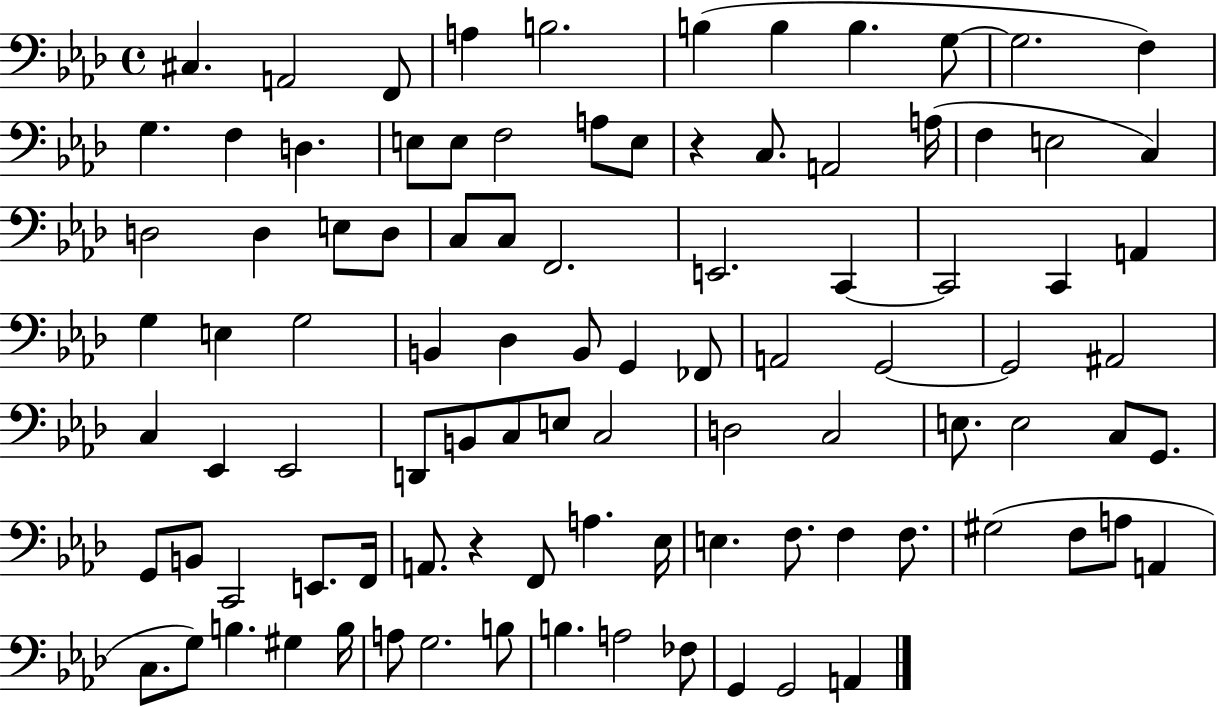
{
  \clef bass
  \time 4/4
  \defaultTimeSignature
  \key aes \major
  cis4. a,2 f,8 | a4 b2. | b4( b4 b4. g8~ | g2. f4) | \break g4. f4 d4. | e8 e8 f2 a8 e8 | r4 c8. a,2 a16( | f4 e2 c4) | \break d2 d4 e8 d8 | c8 c8 f,2. | e,2. c,4~ | c,2 c,4 a,4 | \break g4 e4 g2 | b,4 des4 b,8 g,4 fes,8 | a,2 g,2~ | g,2 ais,2 | \break c4 ees,4 ees,2 | d,8 b,8 c8 e8 c2 | d2 c2 | e8. e2 c8 g,8. | \break g,8 b,8 c,2 e,8. f,16 | a,8. r4 f,8 a4. ees16 | e4. f8. f4 f8. | gis2( f8 a8 a,4 | \break c8. g8) b4. gis4 b16 | a8 g2. b8 | b4. a2 fes8 | g,4 g,2 a,4 | \break \bar "|."
}